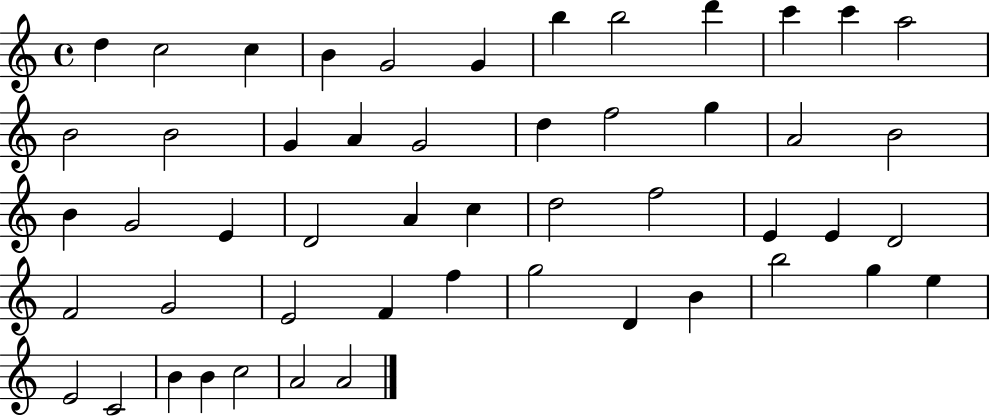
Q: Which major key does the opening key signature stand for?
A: C major